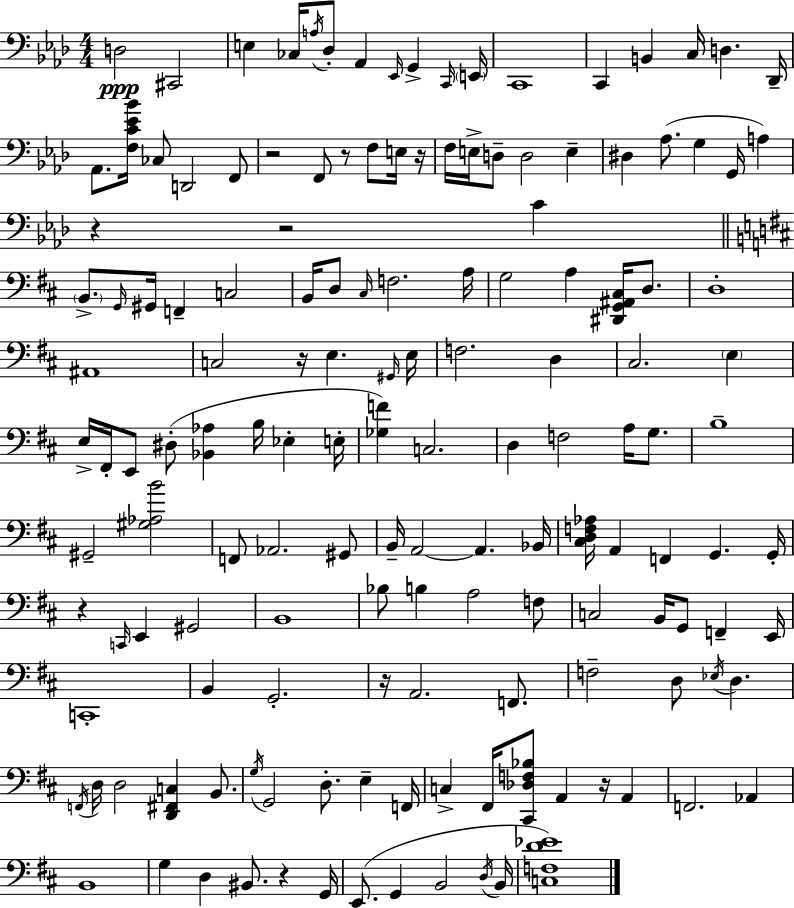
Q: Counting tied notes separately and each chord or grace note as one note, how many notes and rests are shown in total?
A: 149